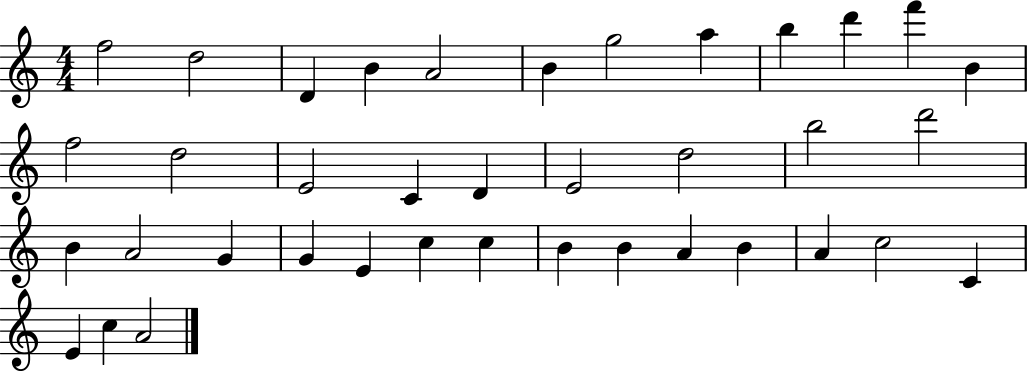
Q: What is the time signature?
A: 4/4